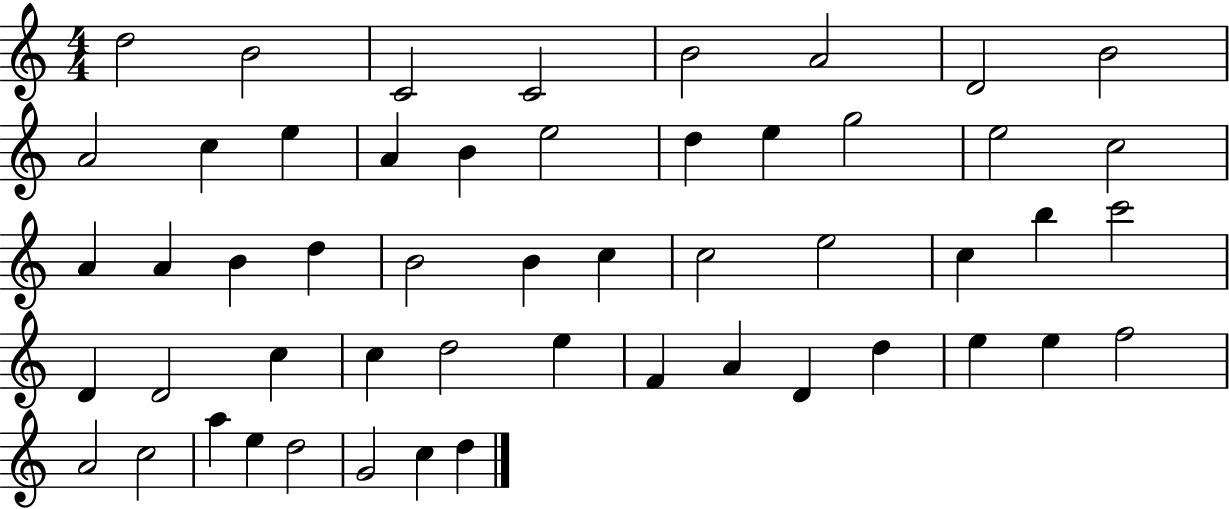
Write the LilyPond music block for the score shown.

{
  \clef treble
  \numericTimeSignature
  \time 4/4
  \key c \major
  d''2 b'2 | c'2 c'2 | b'2 a'2 | d'2 b'2 | \break a'2 c''4 e''4 | a'4 b'4 e''2 | d''4 e''4 g''2 | e''2 c''2 | \break a'4 a'4 b'4 d''4 | b'2 b'4 c''4 | c''2 e''2 | c''4 b''4 c'''2 | \break d'4 d'2 c''4 | c''4 d''2 e''4 | f'4 a'4 d'4 d''4 | e''4 e''4 f''2 | \break a'2 c''2 | a''4 e''4 d''2 | g'2 c''4 d''4 | \bar "|."
}